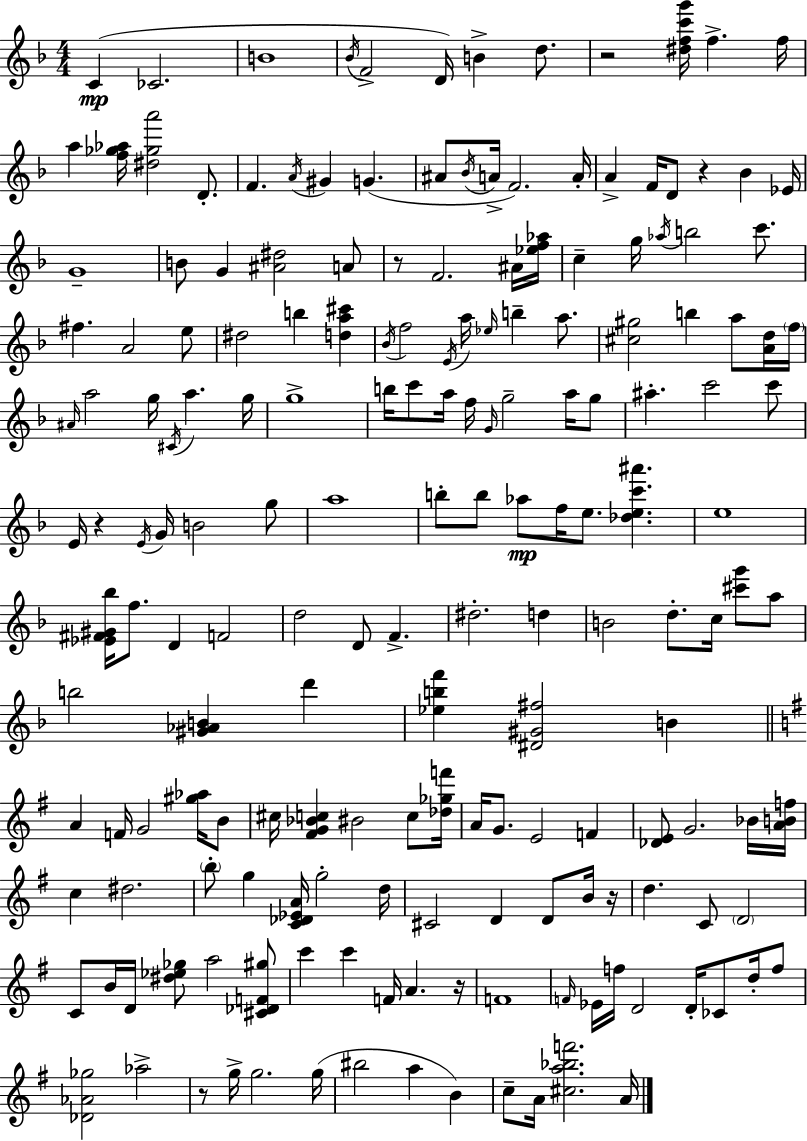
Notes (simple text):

C4/q Cb4/h. B4/w {Bb4/s} F4/h D4/s B4/q D5/e. R/h [D#5,F5,C6,G6]/s F5/q. F5/s A5/q [F5,Gb5,Ab5]/s [D#5,Gb5,A6]/h D4/e. F4/q. {A4/s} G#4/q G4/q. A#4/e {Bb4/s} A4/s F4/h. A4/s A4/q F4/s D4/e R/q Bb4/q Eb4/s G4/w B4/e G4/q [A#4,D#5]/h A4/e R/e F4/h. A#4/s [Eb5,F5,Ab5]/s C5/q G5/s {Ab5/s} B5/h C6/e. F#5/q. A4/h E5/e D#5/h B5/q [D5,A5,C#6]/q {Bb4/s} F5/h {E4/s} A5/s {Eb5/s} B5/q A5/e. [C#5,G#5]/h B5/q A5/e [A4,D5]/s F5/s {A#4/s} A5/h G5/s {C#4/s} A5/q. G5/s G5/w B5/s C6/e A5/s F5/s {G4/s} G5/h A5/s G5/e A#5/q. C6/h C6/e E4/s R/q {E4/s} G4/s B4/h G5/e A5/w B5/e B5/e Ab5/e F5/s E5/e. [Db5,E5,C6,A#6]/q. E5/w [Eb4,F#4,G#4,Bb5]/s F5/e. D4/q F4/h D5/h D4/e F4/q. D#5/h. D5/q B4/h D5/e. C5/s [C#6,G6]/e A5/e B5/h [G#4,Ab4,B4]/q D6/q [Eb5,B5,F6]/q [D#4,G#4,F#5]/h B4/q A4/q F4/s G4/h [G#5,Ab5]/s B4/e C#5/s [F#4,G4,Bb4,C5]/q B#4/h C5/e [Db5,Gb5,F6]/s A4/s G4/e. E4/h F4/q [Db4,E4]/e G4/h. Bb4/s [A4,B4,F5]/s C5/q D#5/h. B5/e G5/q [C4,Db4,Eb4,A4]/s G5/h D5/s C#4/h D4/q D4/e B4/s R/s D5/q. C4/e D4/h C4/e B4/s D4/s [D#5,Eb5,Gb5]/e A5/h [C#4,Db4,F4,G#5]/e C6/q C6/q F4/s A4/q. R/s F4/w {F4/s} Eb4/s F5/s D4/h D4/s Cb4/e D5/s F5/e [Db4,Ab4,Gb5]/h Ab5/h R/e G5/s G5/h. G5/s B#5/h A5/q B4/q C5/e A4/s [C#5,A5,Bb5,F6]/h. A4/s